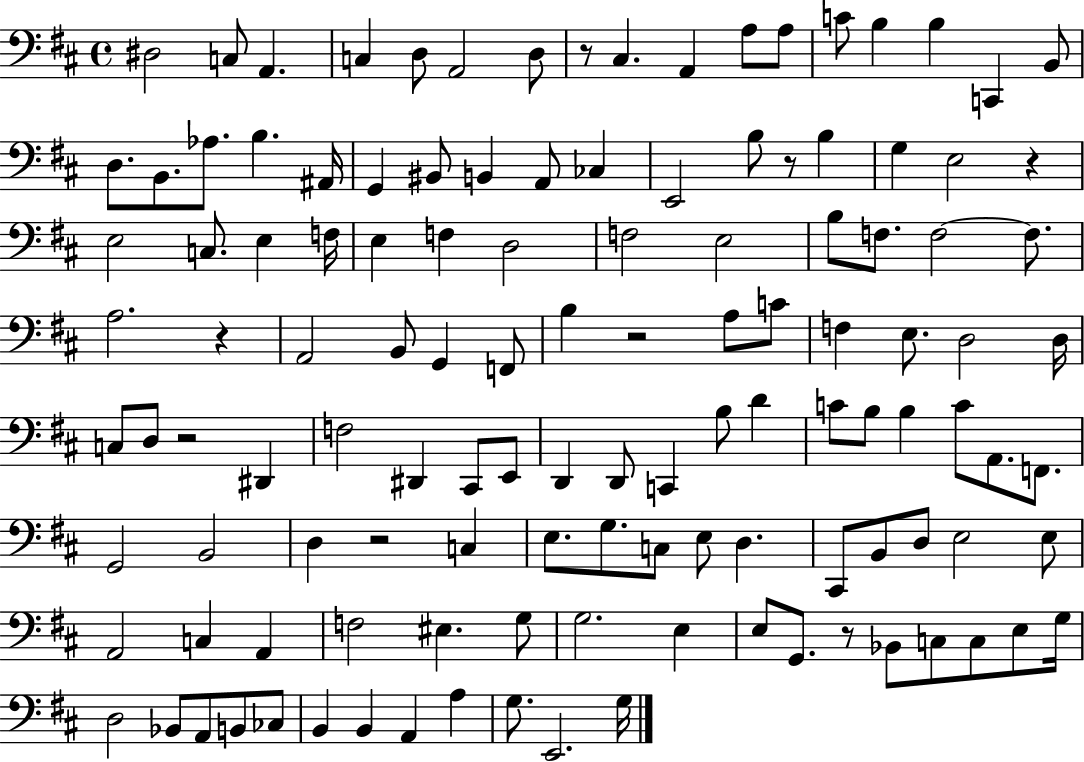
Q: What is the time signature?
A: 4/4